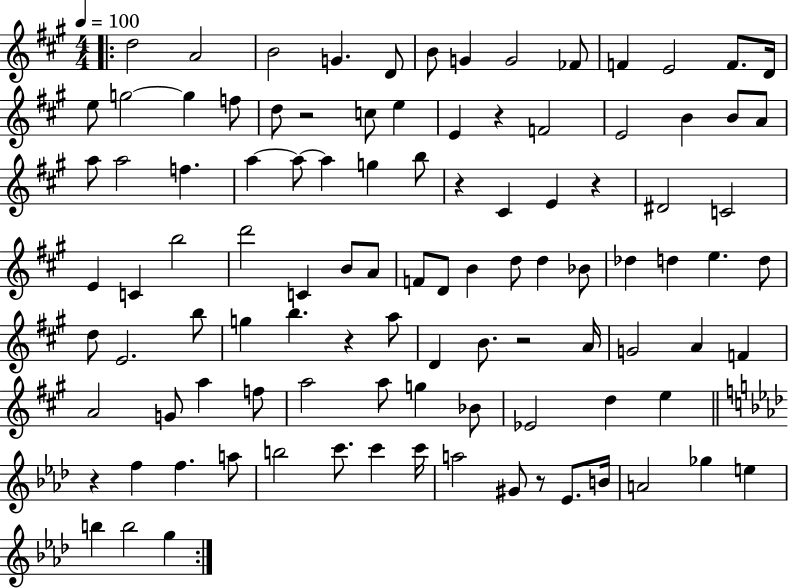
X:1
T:
M:4/4
L:1/8
Q:1/4=100
K:A
|: d4 A4 | B4 =G3 D | B =G2 =G4 _F | =F2 E4 =F3/2 D/2 |
e =g4- =g2 =f | d z4 =c e2 | E2 z2 =F4 | E4 B2 B A |
a a4 =f3 | a2- a- a2 =g2 b | z2 C2 E2 z2 | ^D4 =C4 |
E2 =C2 b4 | d'4 =C2 B A | =F D B2 d d2 _B | _d2 =d2 e3 =d |
d E6 b | =g2 b3 z2 a | D2 B3/2 z4 A/2 | =G4 A2 =F2 |
A4 =G a2 =f | a4 a =g2 _B | _E4 d2 =e2 ||
K:Fm
z2 f2 f3 =a | =b4 c'3/2 c'2 c'/2 | =a4 ^G z E3/2 =B/2 | =A4 _g2 =e2 |
=b2 =b4 g2 :|